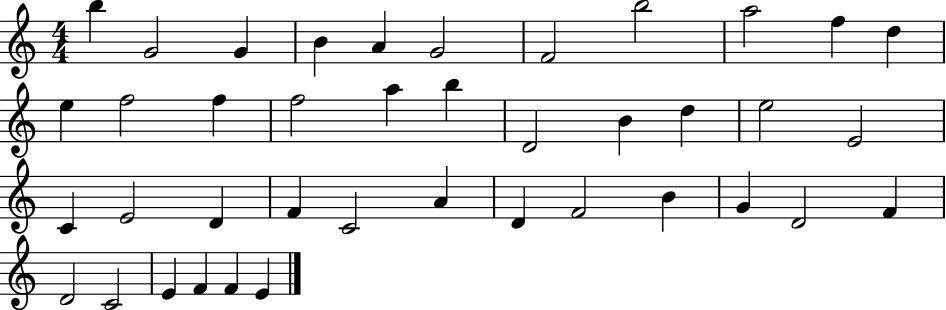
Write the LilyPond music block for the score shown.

{
  \clef treble
  \numericTimeSignature
  \time 4/4
  \key c \major
  b''4 g'2 g'4 | b'4 a'4 g'2 | f'2 b''2 | a''2 f''4 d''4 | \break e''4 f''2 f''4 | f''2 a''4 b''4 | d'2 b'4 d''4 | e''2 e'2 | \break c'4 e'2 d'4 | f'4 c'2 a'4 | d'4 f'2 b'4 | g'4 d'2 f'4 | \break d'2 c'2 | e'4 f'4 f'4 e'4 | \bar "|."
}